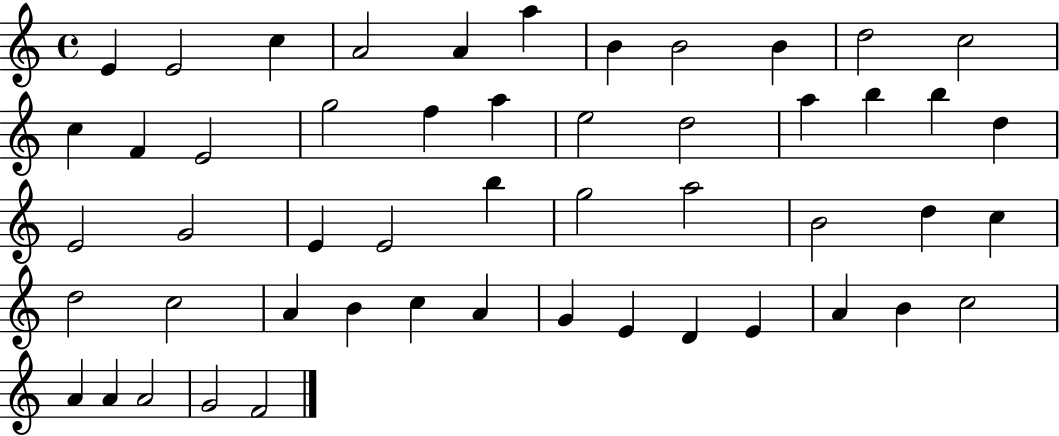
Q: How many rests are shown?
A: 0